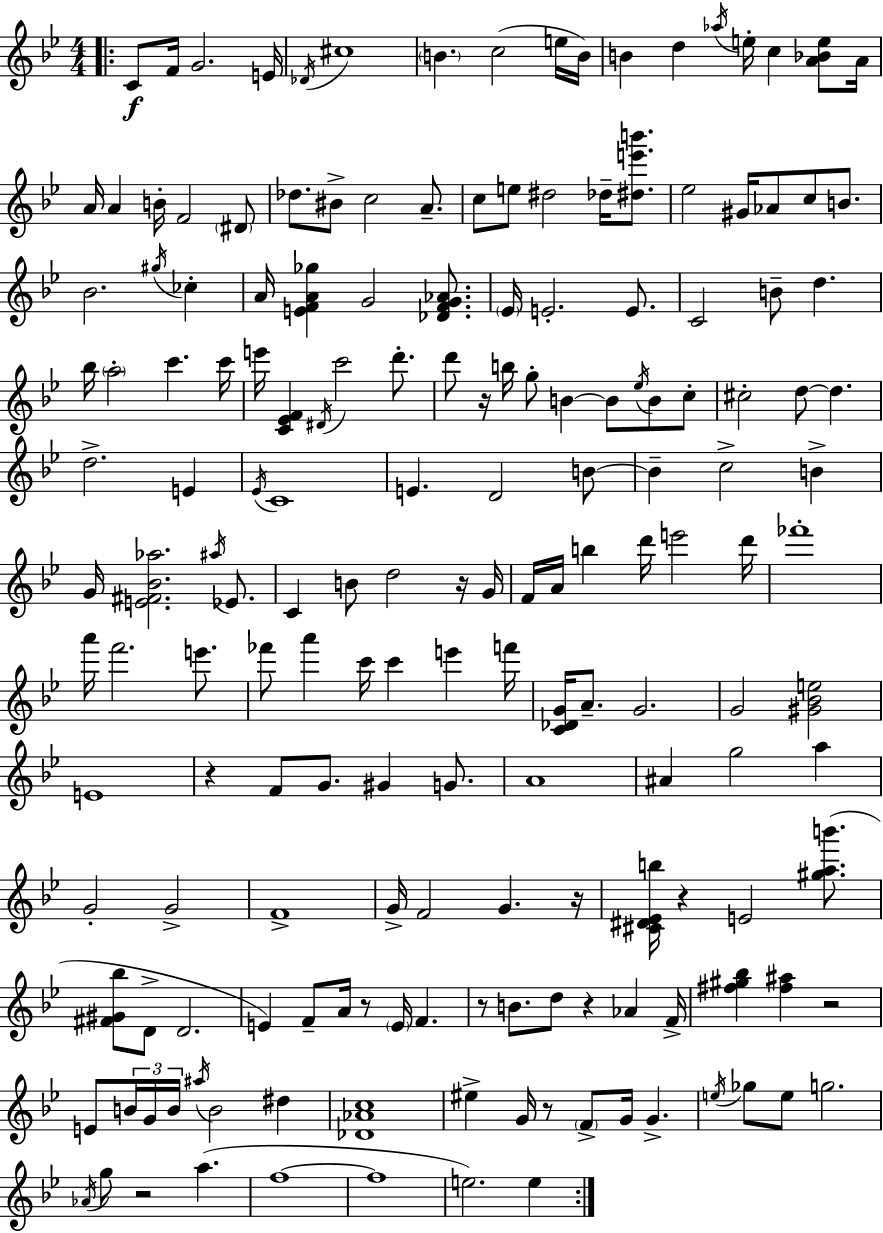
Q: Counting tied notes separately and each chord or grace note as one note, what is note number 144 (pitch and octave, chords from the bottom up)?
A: B4